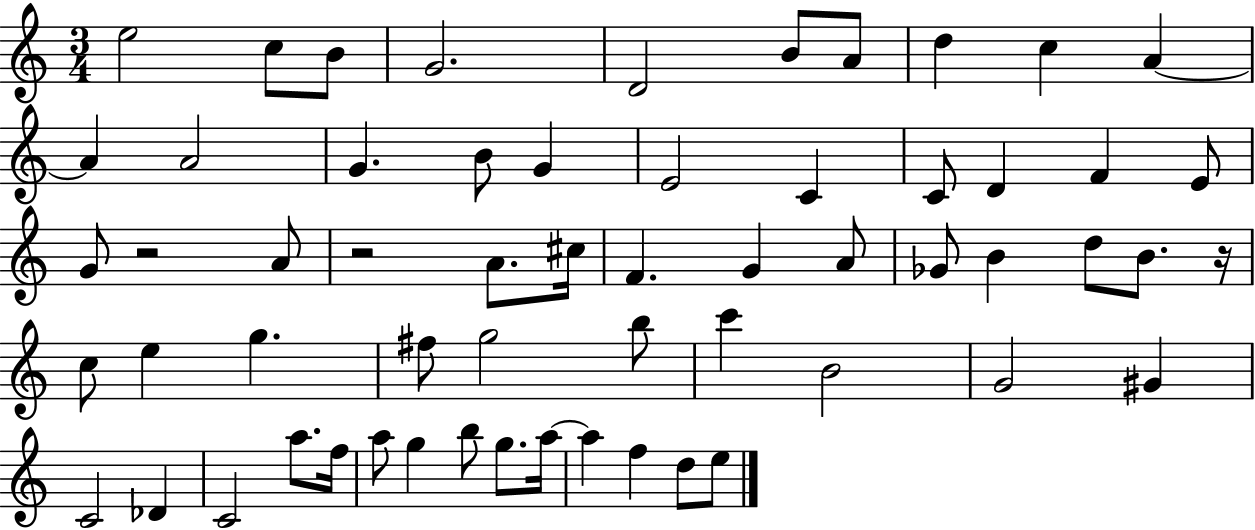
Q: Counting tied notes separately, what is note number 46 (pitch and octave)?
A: A5